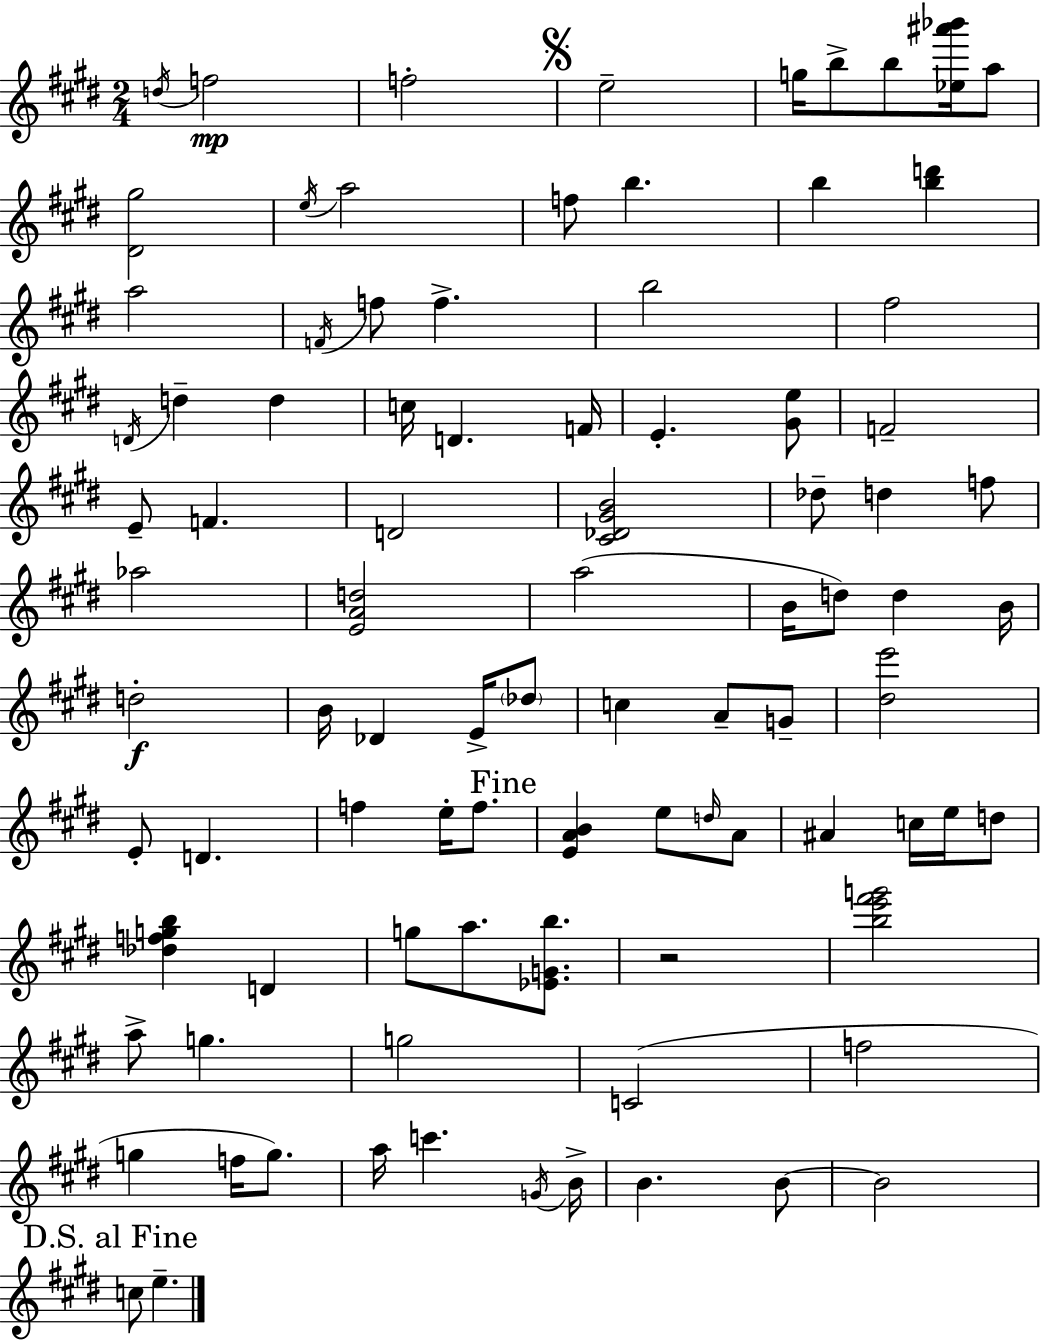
{
  \clef treble
  \numericTimeSignature
  \time 2/4
  \key e \major
  \acciaccatura { d''16 }\mp f''2 | f''2-. | \mark \markup { \musicglyph "scripts.segno" } e''2-- | g''16 b''8-> b''8 <ees'' ais''' bes'''>16 a''8 | \break <dis' gis''>2 | \acciaccatura { e''16 } a''2 | f''8 b''4. | b''4 <b'' d'''>4 | \break a''2 | \acciaccatura { f'16 } f''8 f''4.-> | b''2 | fis''2 | \break \acciaccatura { d'16 } d''4-- d''4 | c''16 d'4. f'16 | e'4.-. <gis' e''>8 | f'2-- | \break e'8-- f'4. | d'2 | <cis' des' gis' b'>2 | des''8-- d''4 f''8 | \break aes''2 | <e' a' d''>2 | a''2( | b'16 d''8) d''4 b'16 | \break d''2-.\f | b'16 des'4 e'16-> \parenthesize des''8 | c''4 a'8-- g'8-- | <dis'' e'''>2 | \break e'8-. d'4. | f''4 e''16-. f''8. | \once \override Score.RehearsalMark.break-visibility = #begin-of-line-invisible \once \override Score.RehearsalMark.self-alignment-X = #RIGHT \mark "Fine" <e' a' b'>4 e''8 \grace { d''16 } a'8 | ais'4 c''16 e''16 d''8 | \break <des'' f'' g'' b''>4 d'4 | g''8 a''8. <ees' g' b''>8. | r2 | <b'' e''' fis''' g'''>2 | \break a''8-> g''4. | g''2 | c'2( | f''2 | \break g''4 f''16 g''8.) | a''16 c'''4. \acciaccatura { g'16 } b'16-> | b'4. b'8~ | b'2 | \break c''8 e''4.-- | \once \override Score.RehearsalMark.break-visibility = #begin-of-line-invisible \once \override Score.RehearsalMark.self-alignment-X = #RIGHT \mark "D.S. al Fine" \bar "|."
}